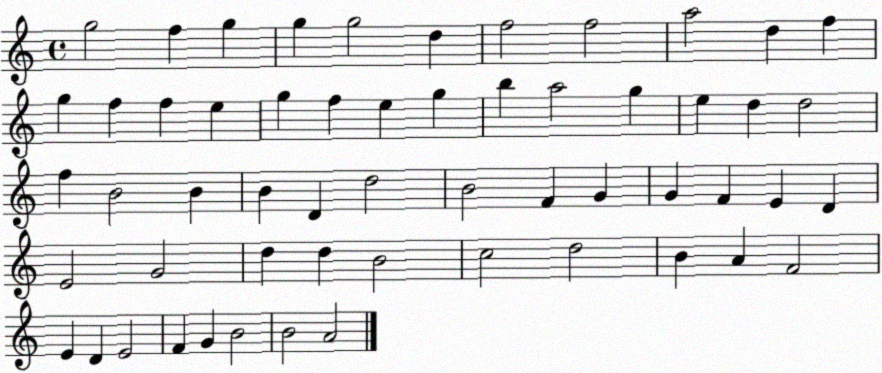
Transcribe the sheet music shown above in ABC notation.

X:1
T:
M:C
L:1/8
K:C
g4 f2 g2 | g2 g4 d2 | f4 f4 | a4 d2 f2 |
g2 f2 f2 e2 | g2 f2 e2 g2 | b2 a4 g2 | e2 d2 d4 |
f2 B4 B2 | B2 D2 d4 | B4 F2 G2 | G2 F2 E2 D2 |
E4 G4 | d2 d2 B4 | c4 d4 | B2 A2 F4 |
E2 D2 E4 | F2 G2 B4 | B4 A4 |]